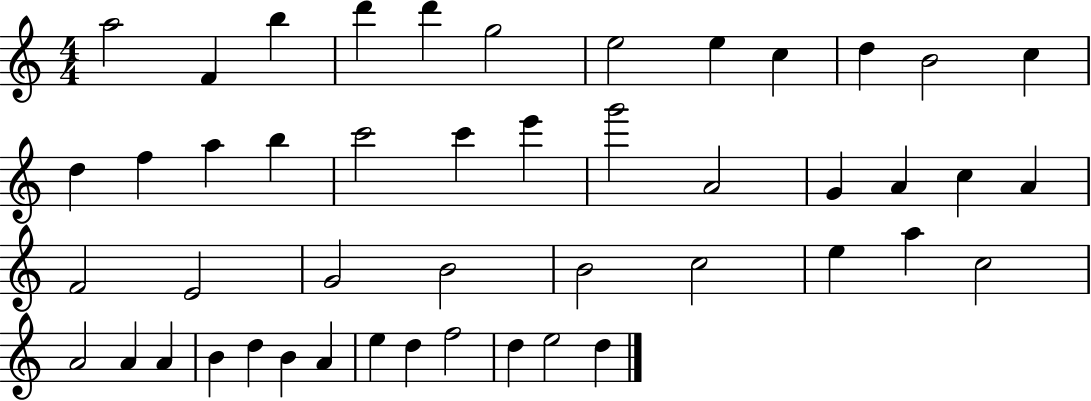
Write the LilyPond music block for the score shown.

{
  \clef treble
  \numericTimeSignature
  \time 4/4
  \key c \major
  a''2 f'4 b''4 | d'''4 d'''4 g''2 | e''2 e''4 c''4 | d''4 b'2 c''4 | \break d''4 f''4 a''4 b''4 | c'''2 c'''4 e'''4 | g'''2 a'2 | g'4 a'4 c''4 a'4 | \break f'2 e'2 | g'2 b'2 | b'2 c''2 | e''4 a''4 c''2 | \break a'2 a'4 a'4 | b'4 d''4 b'4 a'4 | e''4 d''4 f''2 | d''4 e''2 d''4 | \break \bar "|."
}